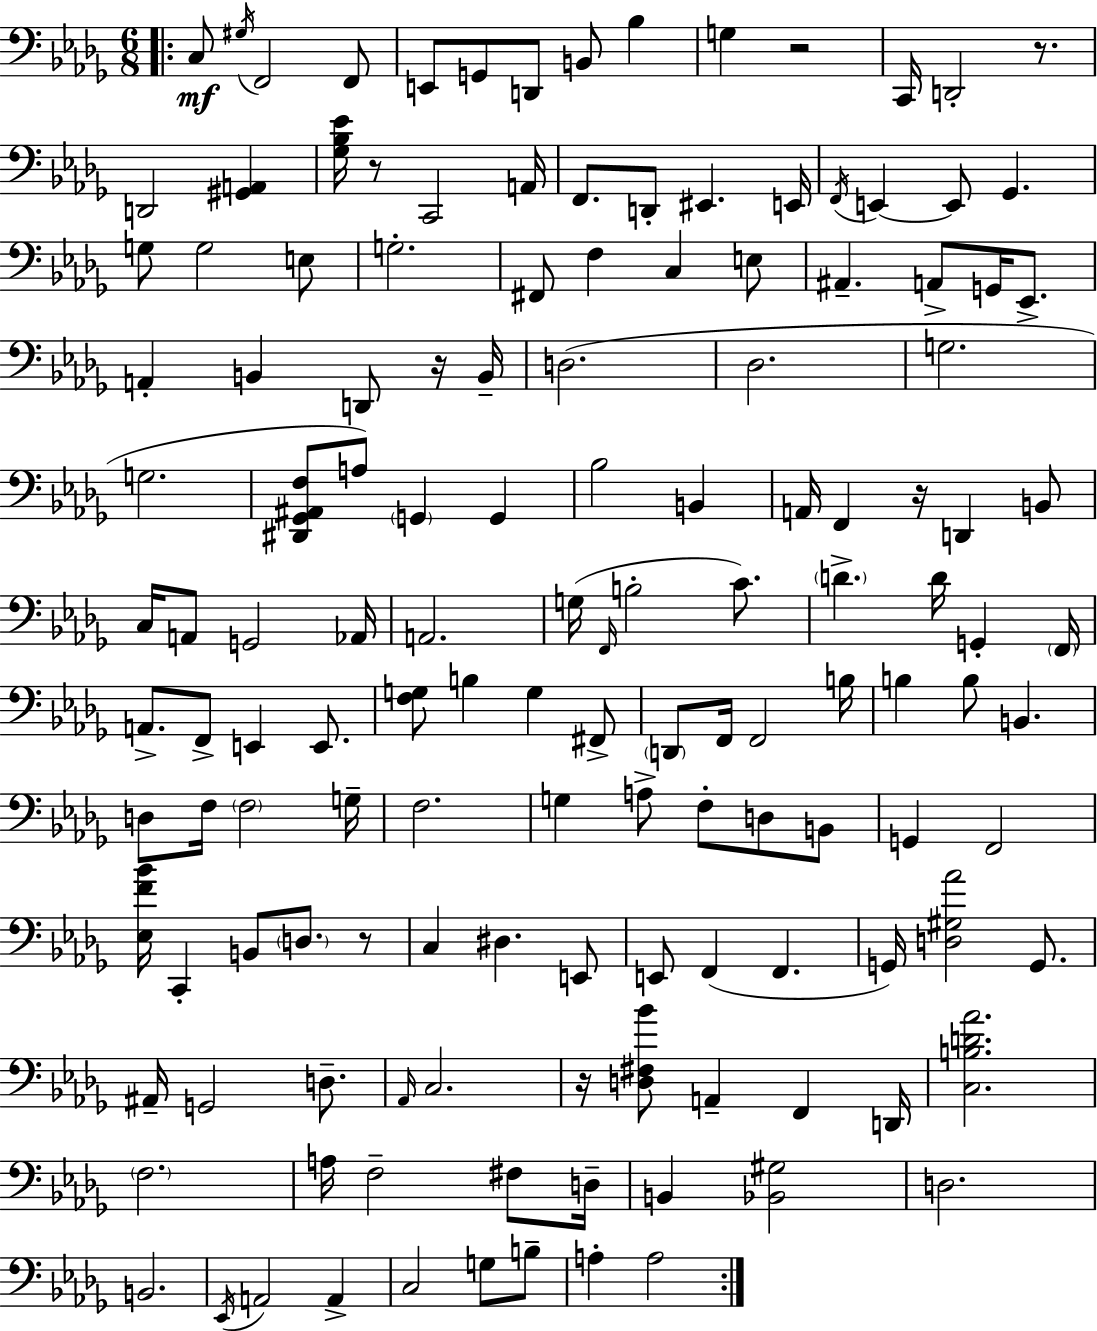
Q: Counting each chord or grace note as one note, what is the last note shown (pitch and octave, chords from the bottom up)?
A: A3